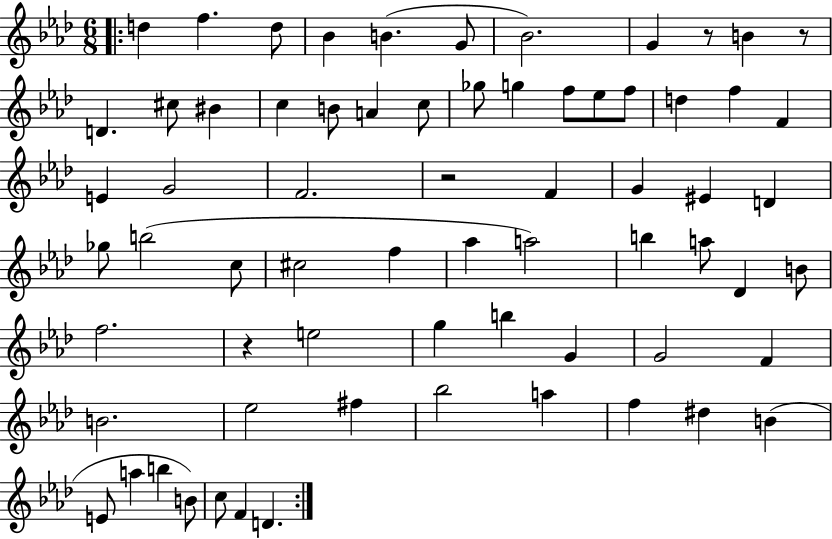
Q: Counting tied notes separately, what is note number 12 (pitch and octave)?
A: B#4